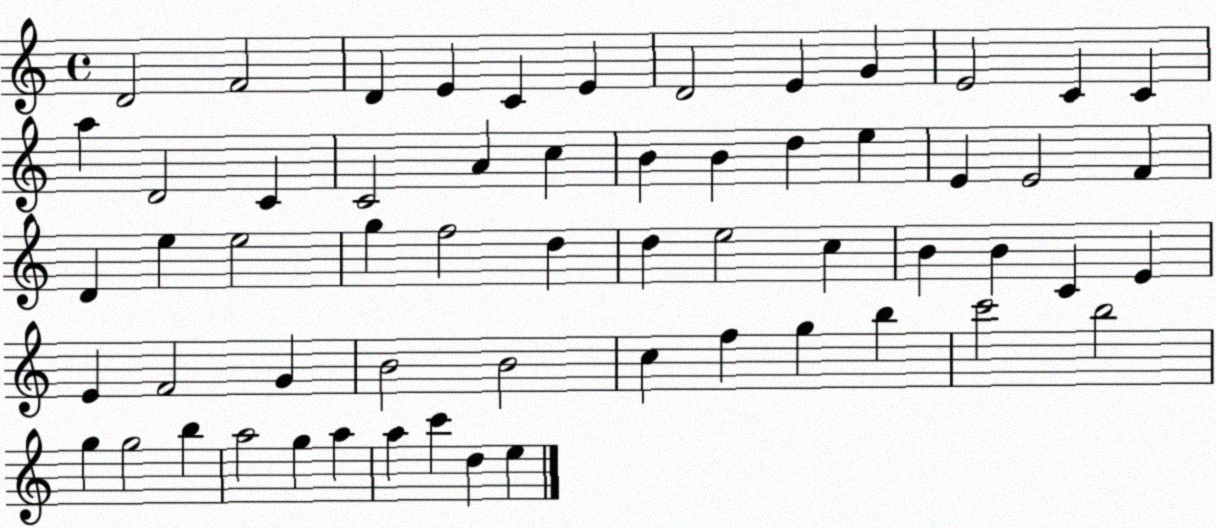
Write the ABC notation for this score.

X:1
T:
M:C
L:1/8
K:C
D4 F4 | D2 E2 C2 E2 | D4 E2 G2 | E4 C2 C2 |
a2 D4 C2 | C4 A2 c2 | B2 B2 d2 e2 | E2 E4 F2 |
D2 e2 e4 | g2 f4 d2 | d2 e4 c2 | B2 B2 C2 E2 |
E2 F4 G2 | B4 B4 | c2 f2 g2 b2 | c'4 b4 |
g2 g4 b2 | a4 g2 a2 | a2 c'2 d2 e2 |]